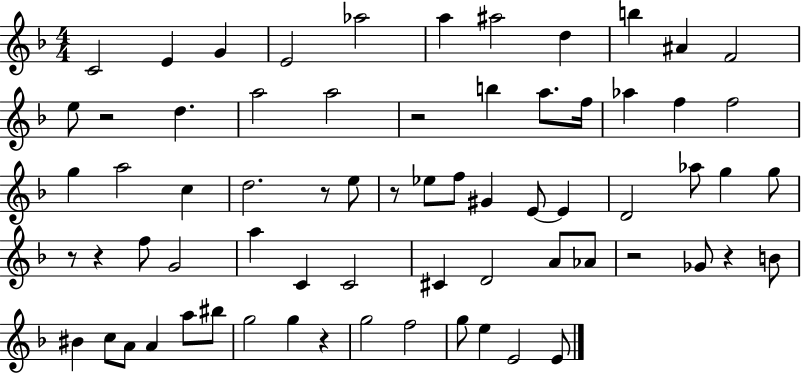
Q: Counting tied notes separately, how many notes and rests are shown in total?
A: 69